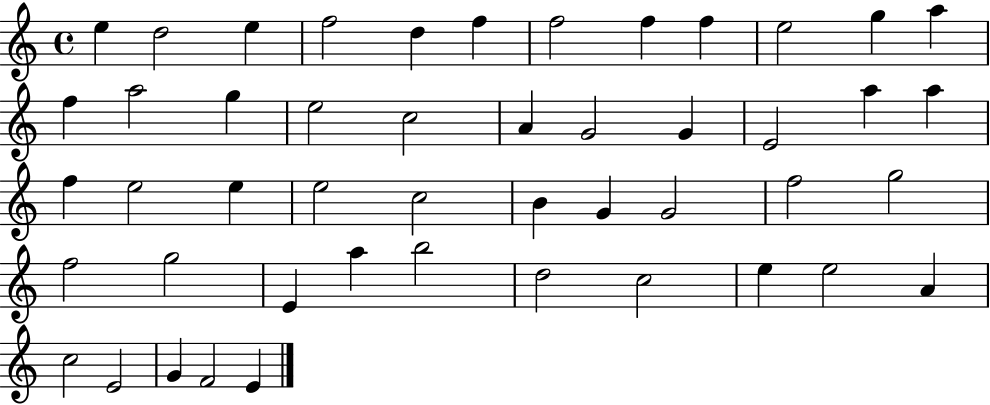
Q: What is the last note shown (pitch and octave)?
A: E4